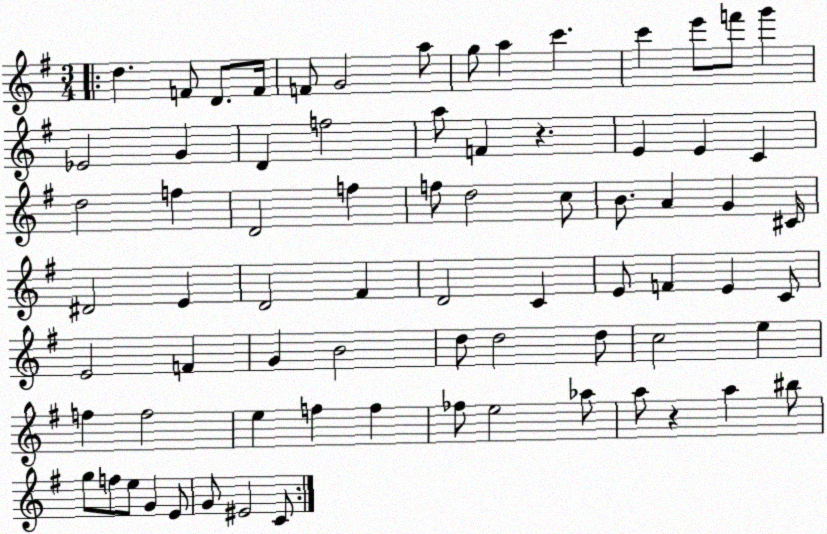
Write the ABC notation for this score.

X:1
T:
M:3/4
L:1/8
K:G
|: d3 =F D3/2 =F/2 | =F G4 a | g a2 c'3 | c'2 e' =f' g'2 |
_E4 G2 | D2 =f4 | a =F2 z3 | E2 E2 C2 |
d4 =f2 | D4 =f2 | =f d4 c | B3/2 A2 G2 ^C/2 |
^D4 E2 | D4 F2 | D4 C2 | E =F2 E2 C |
E4 =F2 | G2 B4 | d d4 d | c4 e2 |
=f2 =f4 | e2 =f2 =f2 | _f e4 _a | a z2 a2 ^b |
g =f e G2 E | G ^E4 C :|